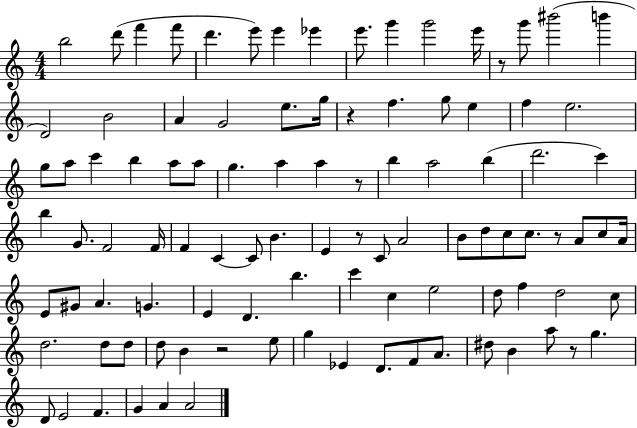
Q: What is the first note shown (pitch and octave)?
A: B5